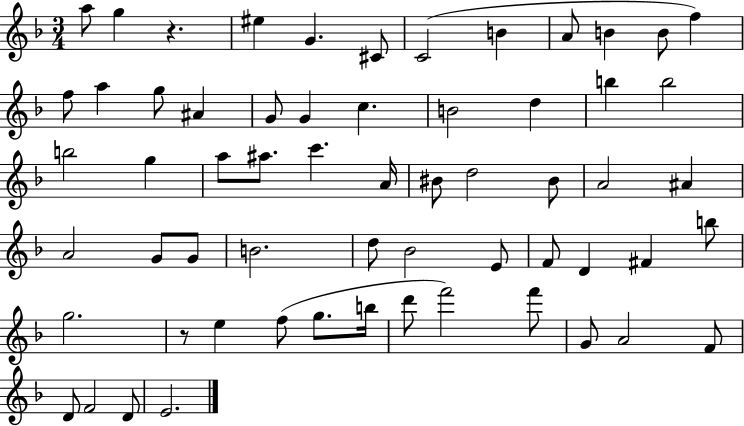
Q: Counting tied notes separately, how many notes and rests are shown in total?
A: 61